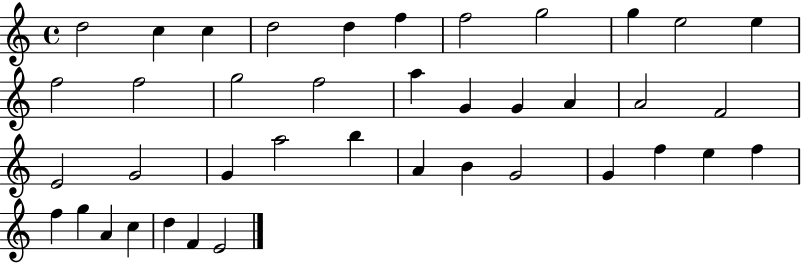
D5/h C5/q C5/q D5/h D5/q F5/q F5/h G5/h G5/q E5/h E5/q F5/h F5/h G5/h F5/h A5/q G4/q G4/q A4/q A4/h F4/h E4/h G4/h G4/q A5/h B5/q A4/q B4/q G4/h G4/q F5/q E5/q F5/q F5/q G5/q A4/q C5/q D5/q F4/q E4/h